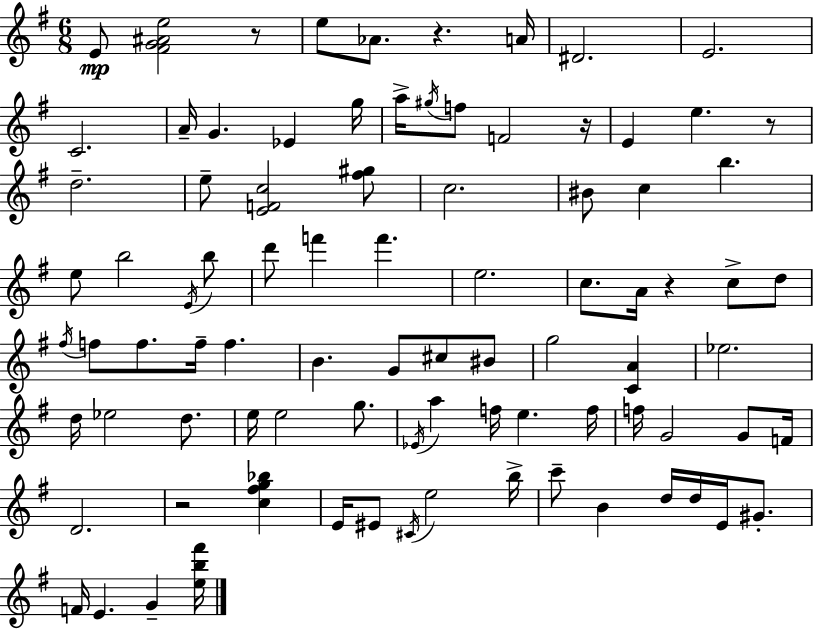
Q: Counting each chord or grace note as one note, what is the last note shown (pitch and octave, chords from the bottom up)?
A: [E5,B5,F#6]